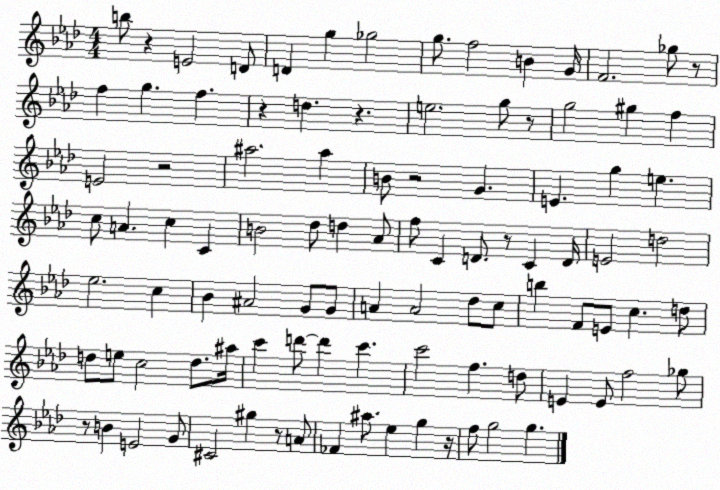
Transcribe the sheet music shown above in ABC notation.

X:1
T:
M:4/4
L:1/8
K:Ab
=b z2 =E4 =D | =D2 g2 _g4 | g3/2 f4 =B2 G/2 | F6 _g z |
f2 g3 f3 | z2 =d3 z3 | =e6 g z | g4 ^g2 f2 |
=E4 z4 | ^a6 ^a2 | =B z4 G3 | =E3 g2 =e3 |
c =A3 c2 C2 | =B4 d =d2 A | f C2 =D3/2 z C2 =D/2 | =E4 =d4 |
e6 c2 | B2 ^A4 G G | =A2 =A4 d c | =b2 F =E c3 =d |
=d =e c4 =d3/2 ^a/2 | c'2 =d'- =d'2 c'3 | c'4 f3 =d | =E2 =E f4 _g |
z =B2 =E4 G | ^C4 ^g2 z =A | _F2 ^a3/2 e2 g2 z/2 | f g4 g3 |]